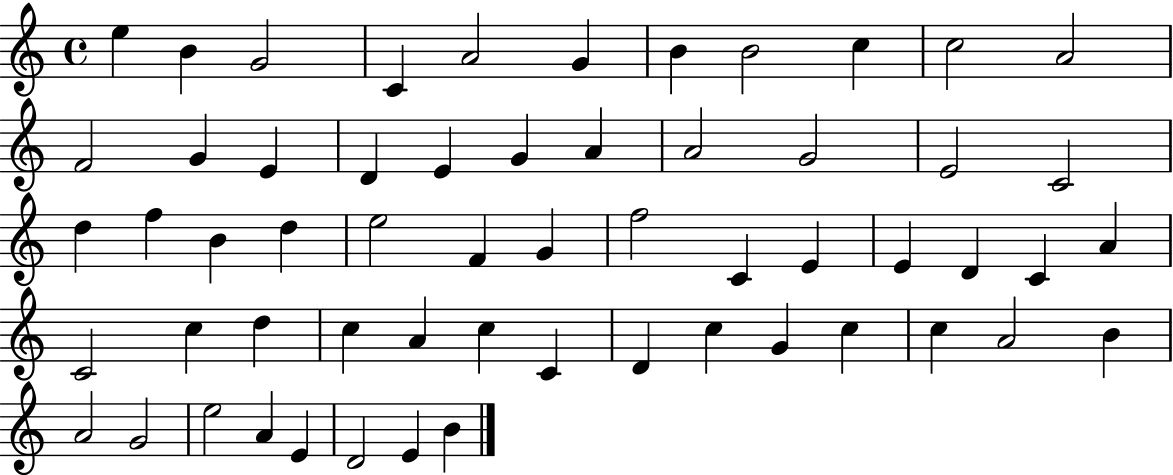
E5/q B4/q G4/h C4/q A4/h G4/q B4/q B4/h C5/q C5/h A4/h F4/h G4/q E4/q D4/q E4/q G4/q A4/q A4/h G4/h E4/h C4/h D5/q F5/q B4/q D5/q E5/h F4/q G4/q F5/h C4/q E4/q E4/q D4/q C4/q A4/q C4/h C5/q D5/q C5/q A4/q C5/q C4/q D4/q C5/q G4/q C5/q C5/q A4/h B4/q A4/h G4/h E5/h A4/q E4/q D4/h E4/q B4/q